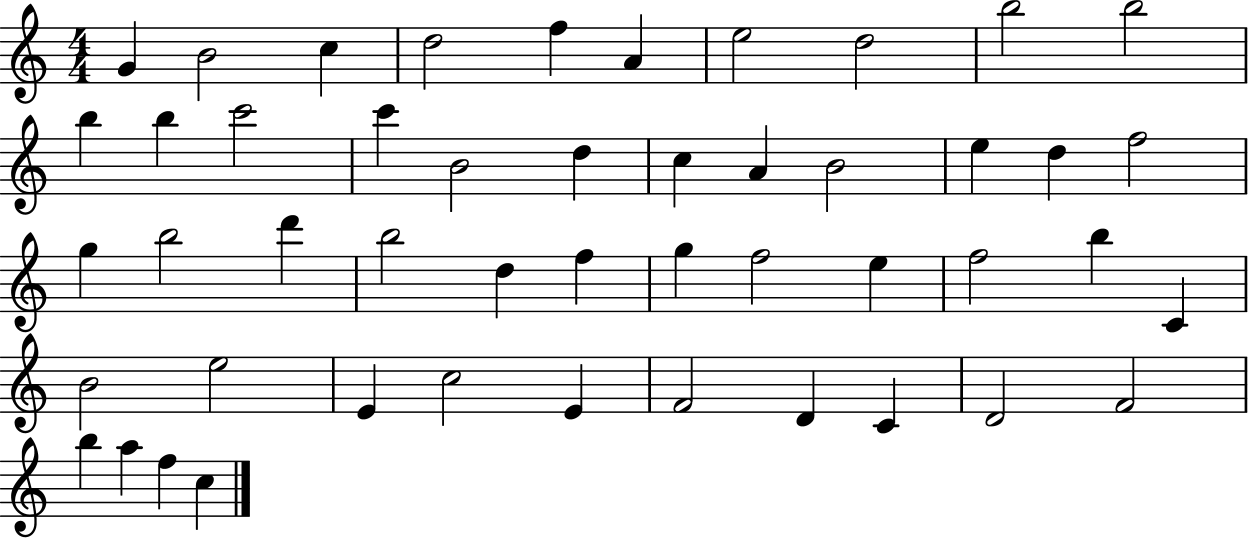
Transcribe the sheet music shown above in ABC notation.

X:1
T:
M:4/4
L:1/8
K:C
G2 B4 c2 | d4 f2 A2 | e4 d4 | b4 b4 |
b2 b2 c'4 | c'2 B4 d2 | c2 A2 B4 | e2 d2 f4 |
g2 b4 d'2 | b4 d2 f2 | g2 f4 e2 | f4 b2 C2 |
B4 e4 | E2 c4 E2 | F4 D2 C2 | D4 F4 |
b2 a2 f2 c2 |]